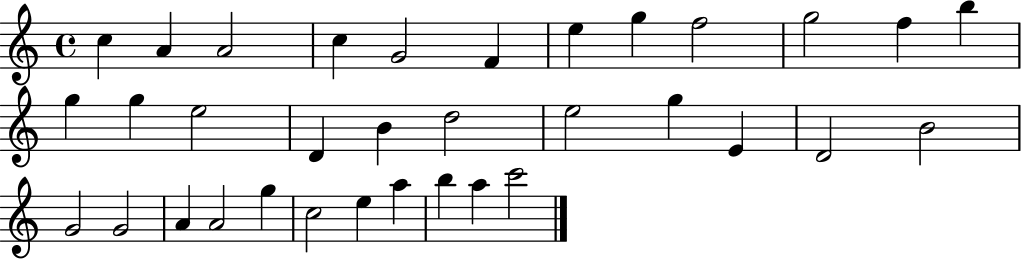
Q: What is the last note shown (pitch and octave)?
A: C6